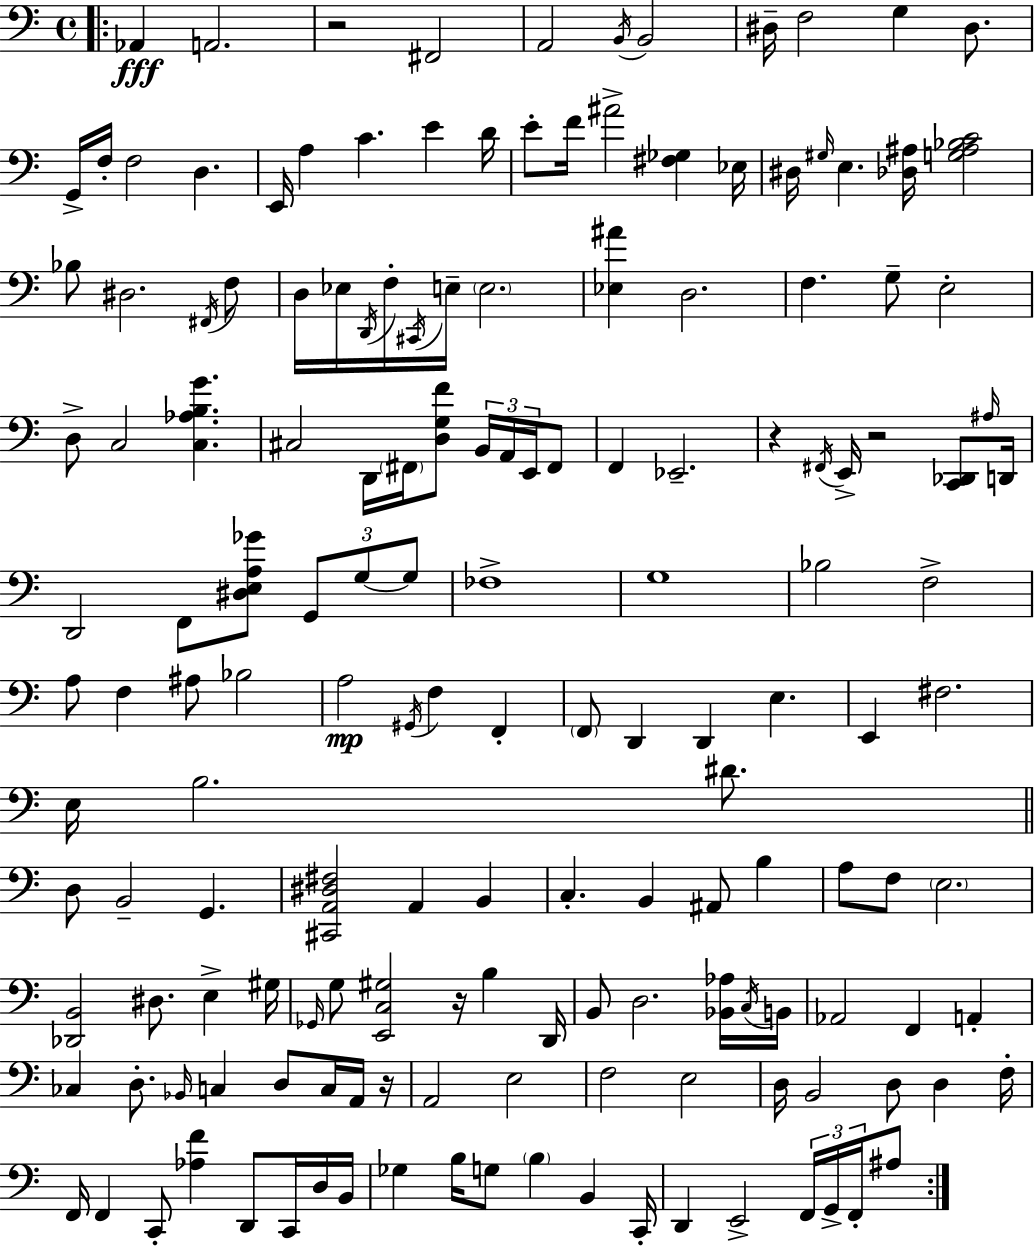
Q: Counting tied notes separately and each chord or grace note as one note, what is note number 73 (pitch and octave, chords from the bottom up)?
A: F3